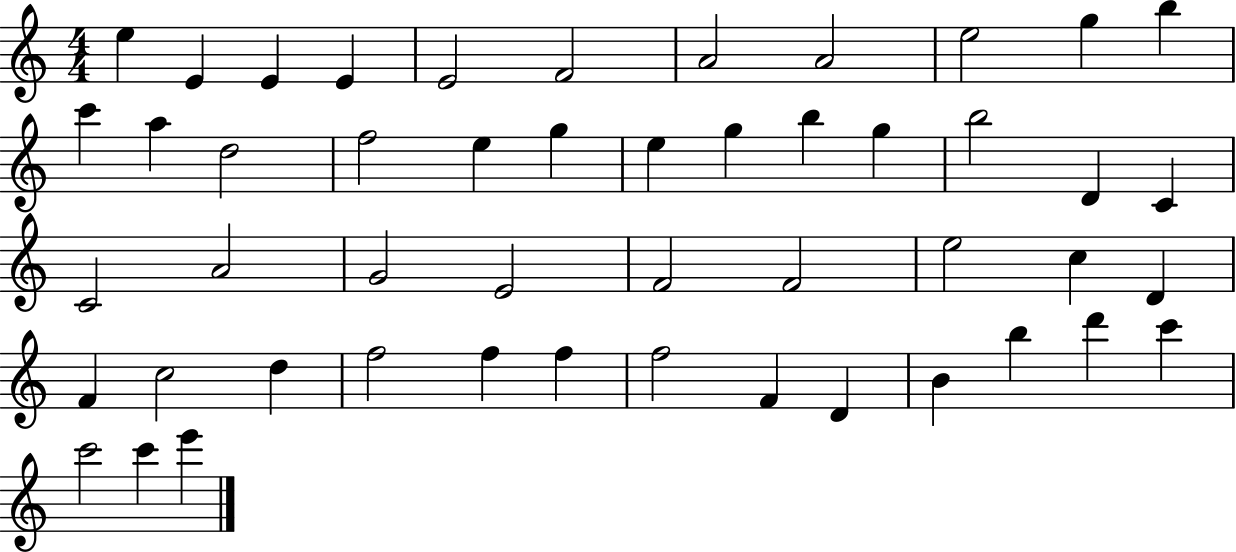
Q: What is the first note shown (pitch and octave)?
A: E5